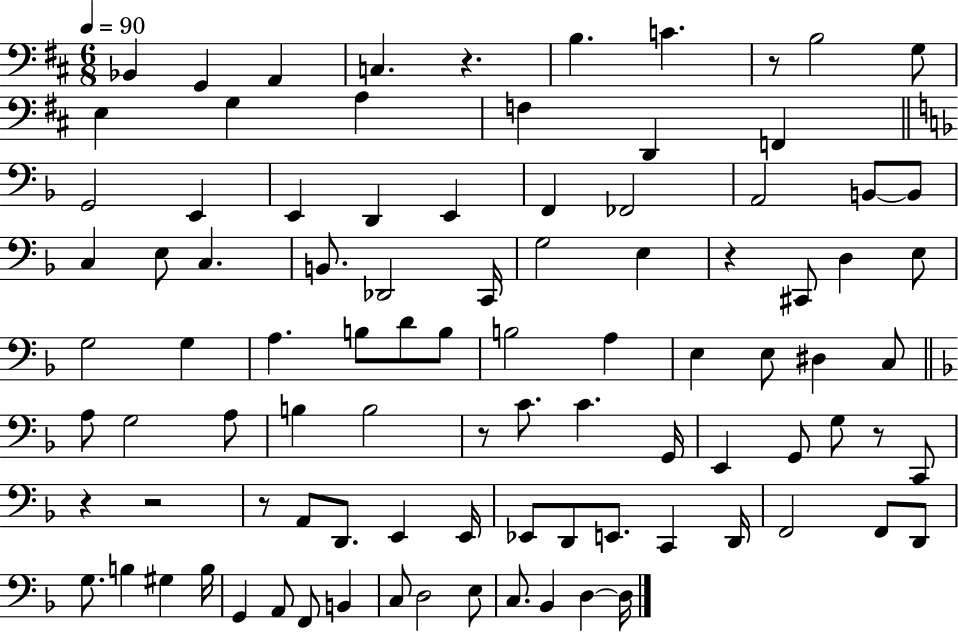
Bb2/q G2/q A2/q C3/q. R/q. B3/q. C4/q. R/e B3/h G3/e E3/q G3/q A3/q F3/q D2/q F2/q G2/h E2/q E2/q D2/q E2/q F2/q Fb2/h A2/h B2/e B2/e C3/q E3/e C3/q. B2/e. Db2/h C2/s G3/h E3/q R/q C#2/e D3/q E3/e G3/h G3/q A3/q. B3/e D4/e B3/e B3/h A3/q E3/q E3/e D#3/q C3/e A3/e G3/h A3/e B3/q B3/h R/e C4/e. C4/q. G2/s E2/q G2/e G3/e R/e C2/e R/q R/h R/e A2/e D2/e. E2/q E2/s Eb2/e D2/e E2/e. C2/q D2/s F2/h F2/e D2/e G3/e. B3/q G#3/q B3/s G2/q A2/e F2/e B2/q C3/e D3/h E3/e C3/e. Bb2/q D3/q D3/s